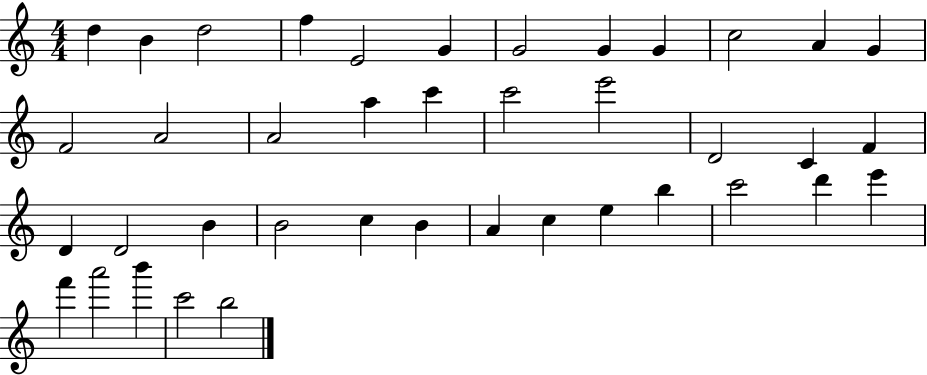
X:1
T:
M:4/4
L:1/8
K:C
d2 B2 d4 | f2 E4 G2 | G4 G2 G2 | c4 A2 G2 |
F4 A4 | A4 a2 c'2 | c'4 e'4 | D4 C2 F2 |
D2 D4 B2 | B4 c2 B2 | A2 c2 e2 b2 | c'4 d'2 e'2 |
f'2 a'4 b'2 | c'4 b4 |]